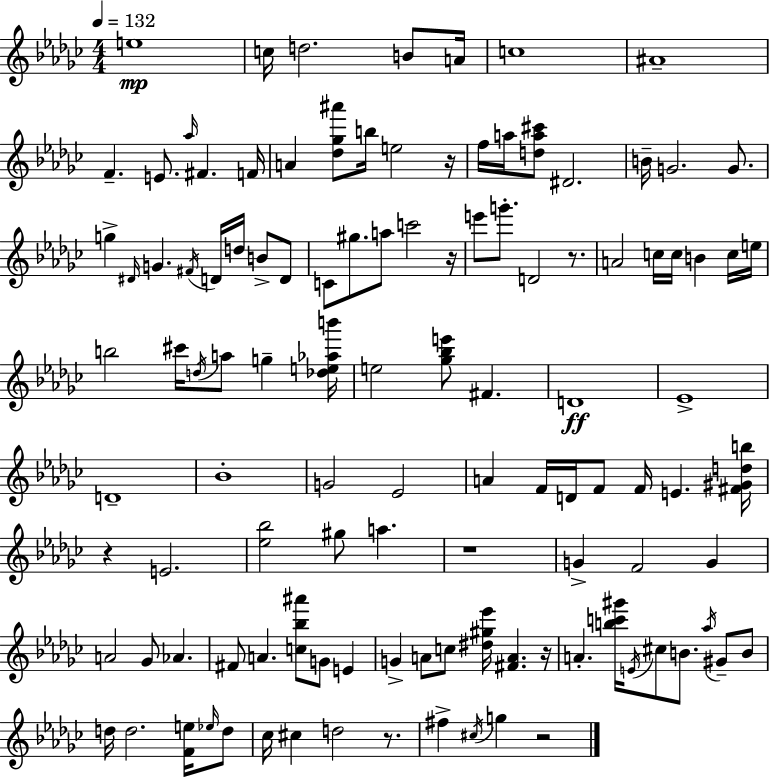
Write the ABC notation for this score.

X:1
T:
M:4/4
L:1/8
Q:1/4=132
K:Ebm
!mp!=e8 | =c/2 =d6 =B =A/2 | =c8 | !tenuto!^A8 |
!tenuto!F3 =E3/2 {a/2} ^F3 =F/2 | =A2 [dg^a'] =b/2 =e4 z/2 | f/2 =a/2 [=d=a^c'] ^D6 | !tenuto!=B/2 =G6 =G3/2 |
!accent!=g2 {^D/2} =G3 {/^F/2} =D/2 =d/2 !accent!=B =D | =C ^g3/2 =a =c'4 z/2 | =e' .=g'3/2 =D4 z3/2 | =A4 =c/2 =c/2 =B2 =c/2 =e/2 |
=b4 ^c'/2 {/=d/2} =a !tenuto!=g2 [_d=e_a=b']/2 | =e4 [gb=e'] ^F3 | !ff!=D8 | !accent!E8 |
!tenuto!=D8 | .B8 | =G4 E4 | =A2 F/2 =D/2 F F/2 =E3 [^F^G=d=b]/2 |
z2 =E6 | [eb]4 ^g =a3 | z8 | !accent!=G2 F4 =G2 |
=A4 G _A3 | ^F =A3 [=cb^a'] =G =E2 | !accent!=G2 =A =c [^d^ge']/2 [^F=A]3 z/2 | .=A3 [=b=c'^g']/2 {/=E/2} ^c =B3/2 {/_a/2} !tenuto!^G =B |
=d/2 =d6 [F=e]/2 {_e/2} =d | c/2 ^c2 =d4 z3/2 | !accent!^f2 {/^c/2} =g2 z4 |]